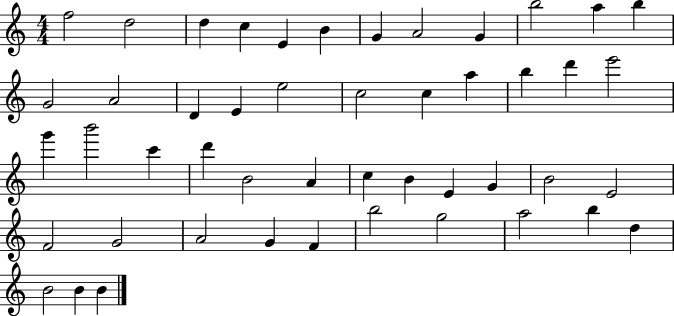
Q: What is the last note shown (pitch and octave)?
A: B4